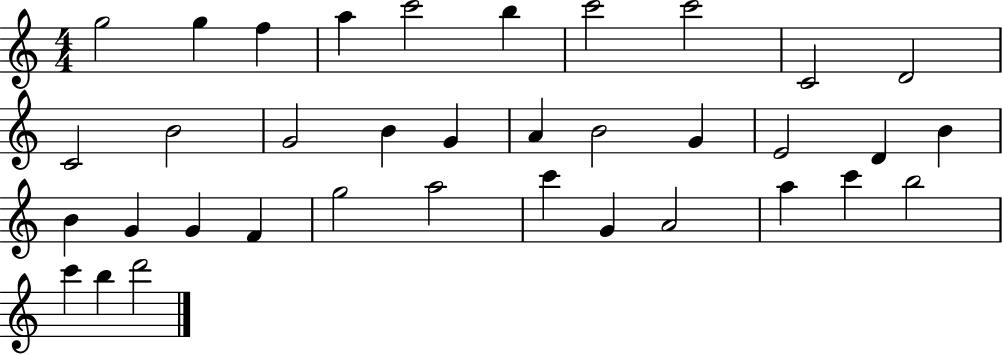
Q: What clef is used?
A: treble